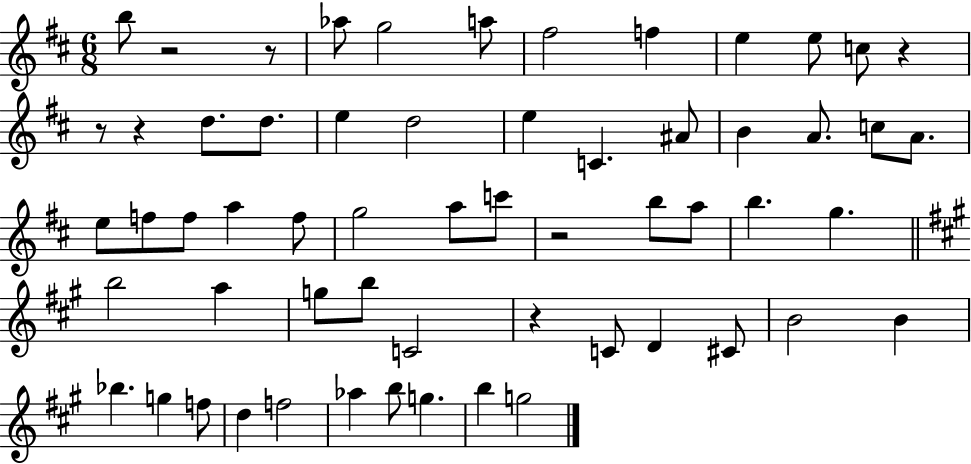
B5/e R/h R/e Ab5/e G5/h A5/e F#5/h F5/q E5/q E5/e C5/e R/q R/e R/q D5/e. D5/e. E5/q D5/h E5/q C4/q. A#4/e B4/q A4/e. C5/e A4/e. E5/e F5/e F5/e A5/q F5/e G5/h A5/e C6/e R/h B5/e A5/e B5/q. G5/q. B5/h A5/q G5/e B5/e C4/h R/q C4/e D4/q C#4/e B4/h B4/q Bb5/q. G5/q F5/e D5/q F5/h Ab5/q B5/e G5/q. B5/q G5/h